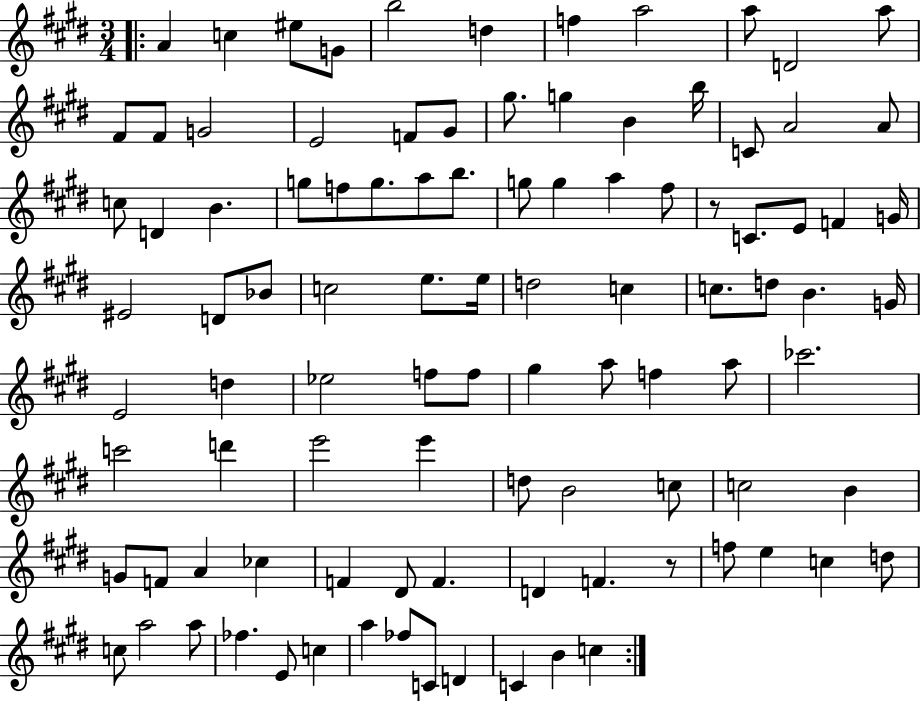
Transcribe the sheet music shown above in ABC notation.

X:1
T:
M:3/4
L:1/8
K:E
|: A2 =c2 ^e =G | b4 =d2 | =f2 a4 | a =D4 a |
F F =G4 | E4 =F G | g3/2 =g2 B2 b/2 | =C A4 A |
=c =D2 B3 | =g =f =g3/2 a b3/2 | =g =g2 a2 f | z =C3/2 E =F2 =G/2 |
^E4 =D _B | =c4 e3/2 e/2 | =d4 =c2 | =c3/2 =d B3 =G/2 |
E4 =d2 | _e4 =f =f | g2 a =f2 a | _c'6 |
=c'4 =d'2 | e'4 e'2 | =d B4 =c | =c4 B2 |
=G =F A2 _c2 | =F2 D =F3 | =D2 =F3 z | =f e2 =c2 =d |
=c a4 a | _f3 E =c2 | a2 _f =C =D2 | =C2 B2 =c2 :|